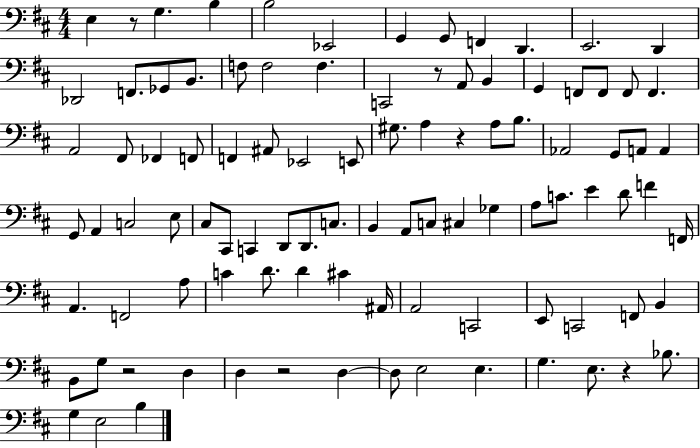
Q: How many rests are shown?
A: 6